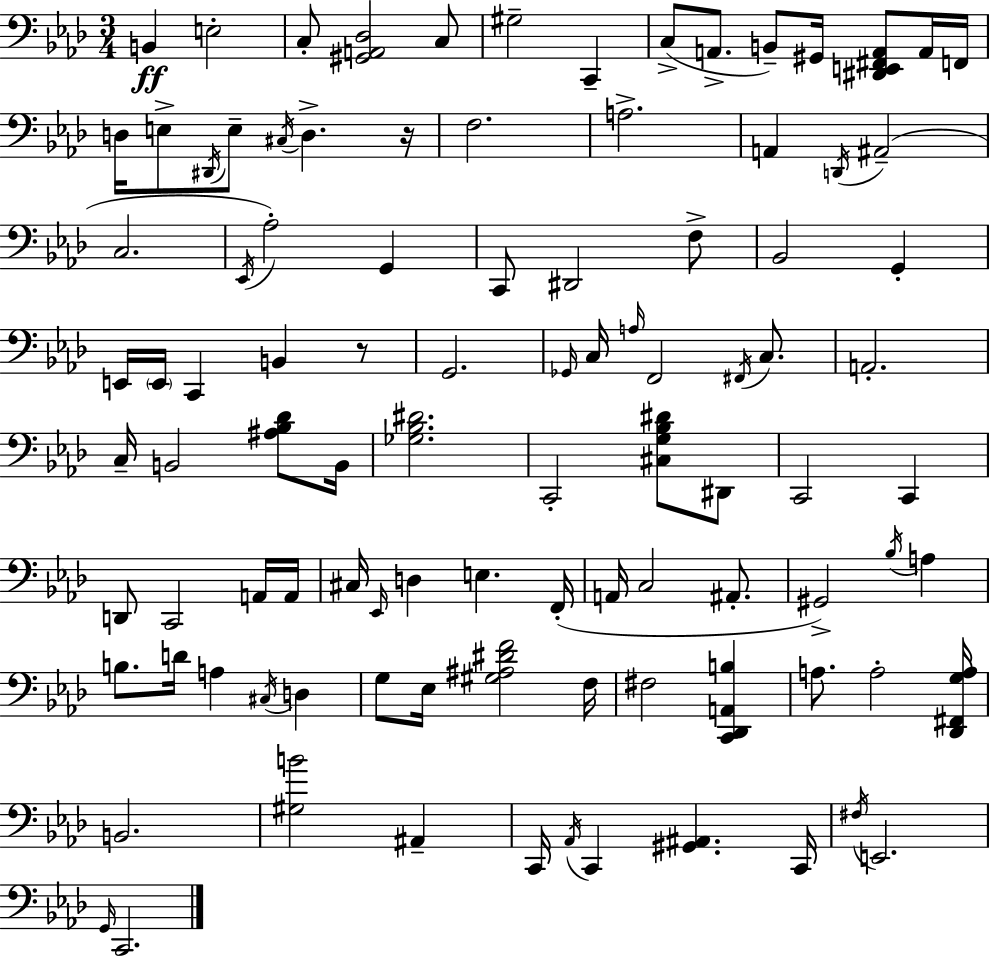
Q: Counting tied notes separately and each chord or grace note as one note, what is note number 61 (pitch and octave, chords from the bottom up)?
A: C#3